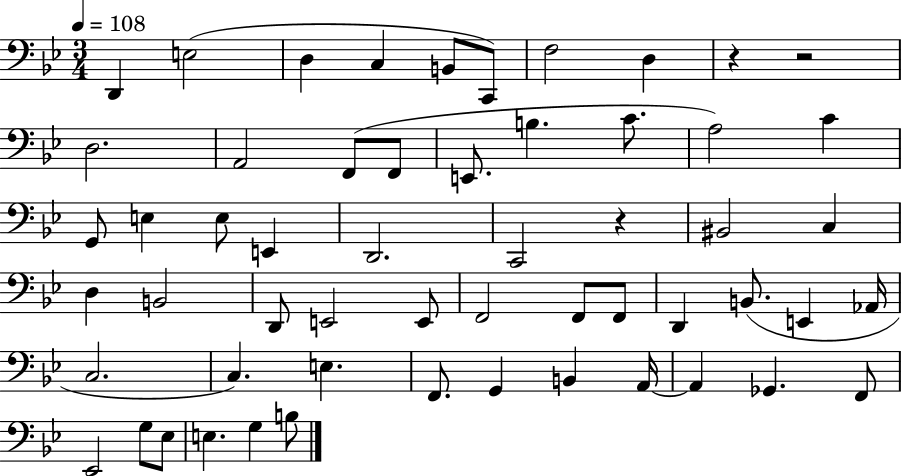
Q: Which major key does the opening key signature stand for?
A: Bb major